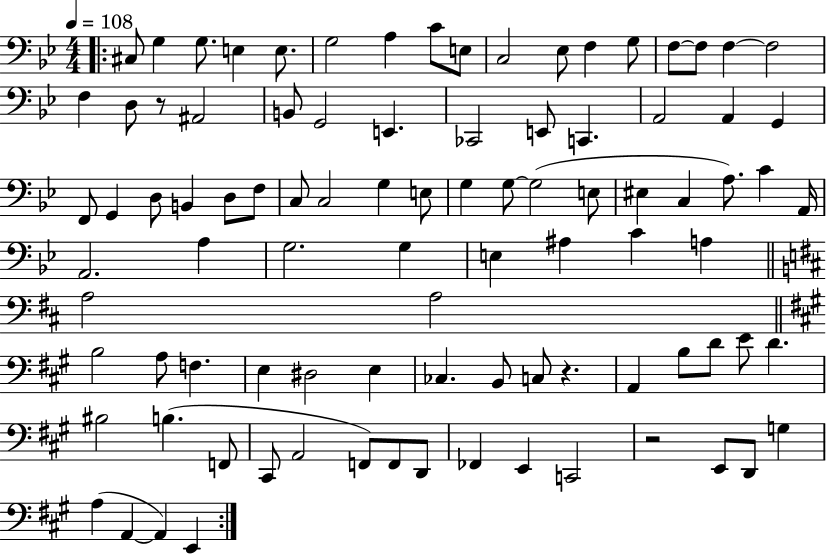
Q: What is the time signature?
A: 4/4